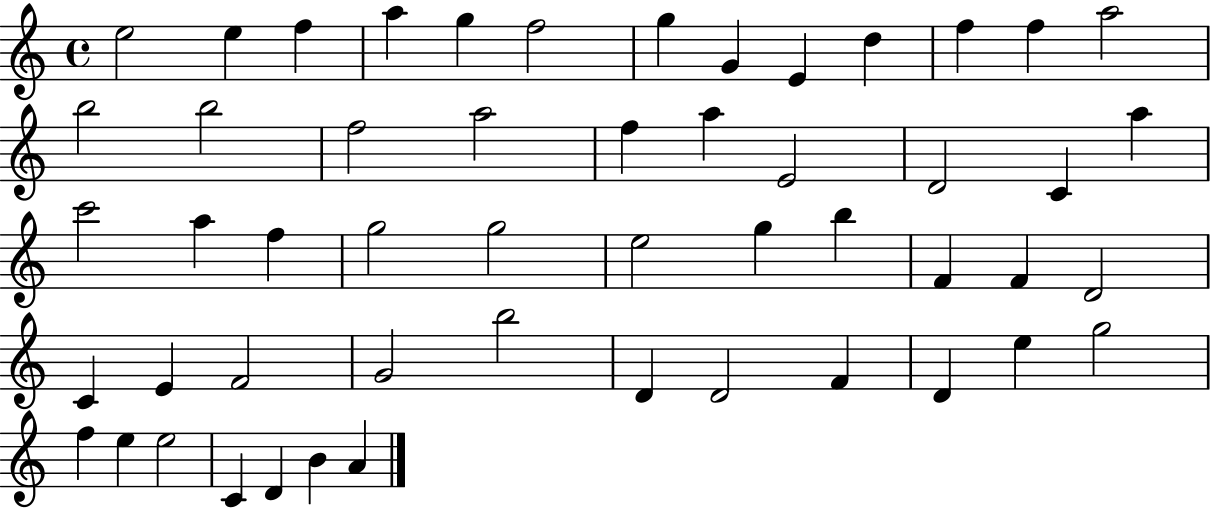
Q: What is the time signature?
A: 4/4